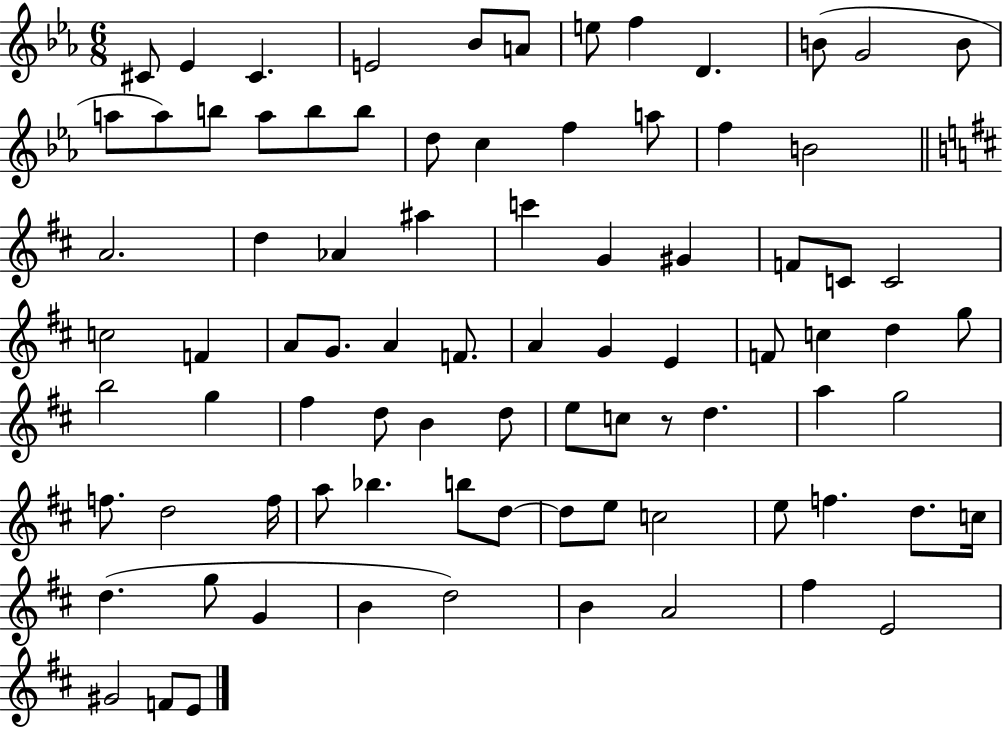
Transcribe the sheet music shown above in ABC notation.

X:1
T:
M:6/8
L:1/8
K:Eb
^C E2 ^C3 | =E4 B =A | =e f2 D3 | (=B G4 =B |
=a =a) =b =a =b =b | d c2 f2 =a | f2 =B4 ||
K:D
A6 | d2 _A2 ^a2 | =c'2 G2 ^G2 | =F =C =C4 |
=c4 =F2 | A G3/2 A2 =F3/2 | A2 G2 E2 | =F =c2 d2 g |
b4 g2 | f2 d B2 d | e =c z d3 | a2 g4 |
=f3/2 d4 =f/2 | a _b3 =b d- | d e =c4 | e =f3 d3/2 =c/2 |
(d3 g G2 | B2 d4) | B2 A4 | f2 E4 |
^G4 =F E |]